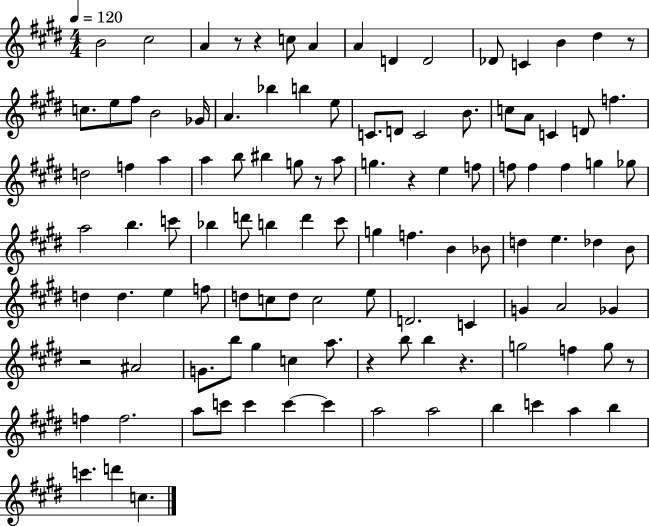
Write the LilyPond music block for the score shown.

{
  \clef treble
  \numericTimeSignature
  \time 4/4
  \key e \major
  \tempo 4 = 120
  b'2 cis''2 | a'4 r8 r4 c''8 a'4 | a'4 d'4 d'2 | des'8 c'4 b'4 dis''4 r8 | \break c''8. e''8 fis''8 b'2 ges'16 | a'4. bes''4 b''4 e''8 | c'8. d'8 c'2 b'8. | c''8 a'8 c'4 d'8 f''4. | \break d''2 f''4 a''4 | a''4 b''8 bis''4 g''8 r8 a''8 | g''4. r4 e''4 f''8 | f''8 f''4 f''4 g''4 ges''8 | \break a''2 b''4. c'''8 | bes''4 d'''8 b''4 d'''4 cis'''8 | g''4 f''4. b'4 bes'8 | d''4 e''4. des''4 b'8 | \break d''4 d''4. e''4 f''8 | d''8 c''8 d''8 c''2 e''8 | d'2. c'4 | g'4 a'2 ges'4 | \break r2 ais'2 | g'8. b''8 gis''4 c''4 a''8. | r4 b''8 b''4 r4. | g''2 f''4 g''8 r8 | \break f''4 f''2. | a''8 c'''8 c'''4 c'''4~ c'''4 | a''2 a''2 | b''4 c'''4 a''4 b''4 | \break c'''4. d'''4 c''4. | \bar "|."
}